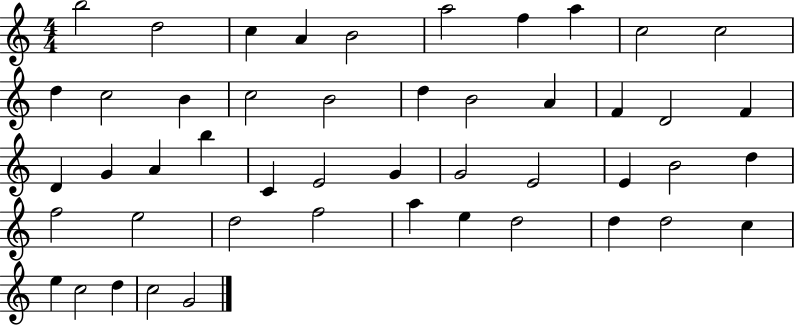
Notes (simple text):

B5/h D5/h C5/q A4/q B4/h A5/h F5/q A5/q C5/h C5/h D5/q C5/h B4/q C5/h B4/h D5/q B4/h A4/q F4/q D4/h F4/q D4/q G4/q A4/q B5/q C4/q E4/h G4/q G4/h E4/h E4/q B4/h D5/q F5/h E5/h D5/h F5/h A5/q E5/q D5/h D5/q D5/h C5/q E5/q C5/h D5/q C5/h G4/h